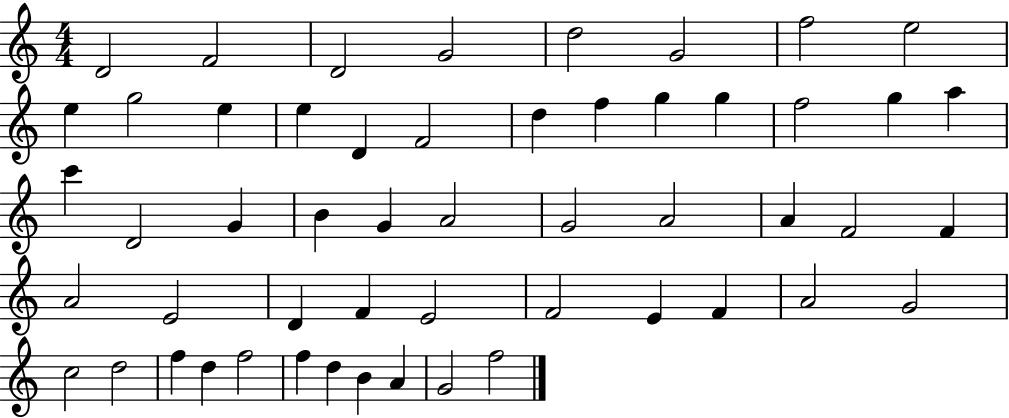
D4/h F4/h D4/h G4/h D5/h G4/h F5/h E5/h E5/q G5/h E5/q E5/q D4/q F4/h D5/q F5/q G5/q G5/q F5/h G5/q A5/q C6/q D4/h G4/q B4/q G4/q A4/h G4/h A4/h A4/q F4/h F4/q A4/h E4/h D4/q F4/q E4/h F4/h E4/q F4/q A4/h G4/h C5/h D5/h F5/q D5/q F5/h F5/q D5/q B4/q A4/q G4/h F5/h